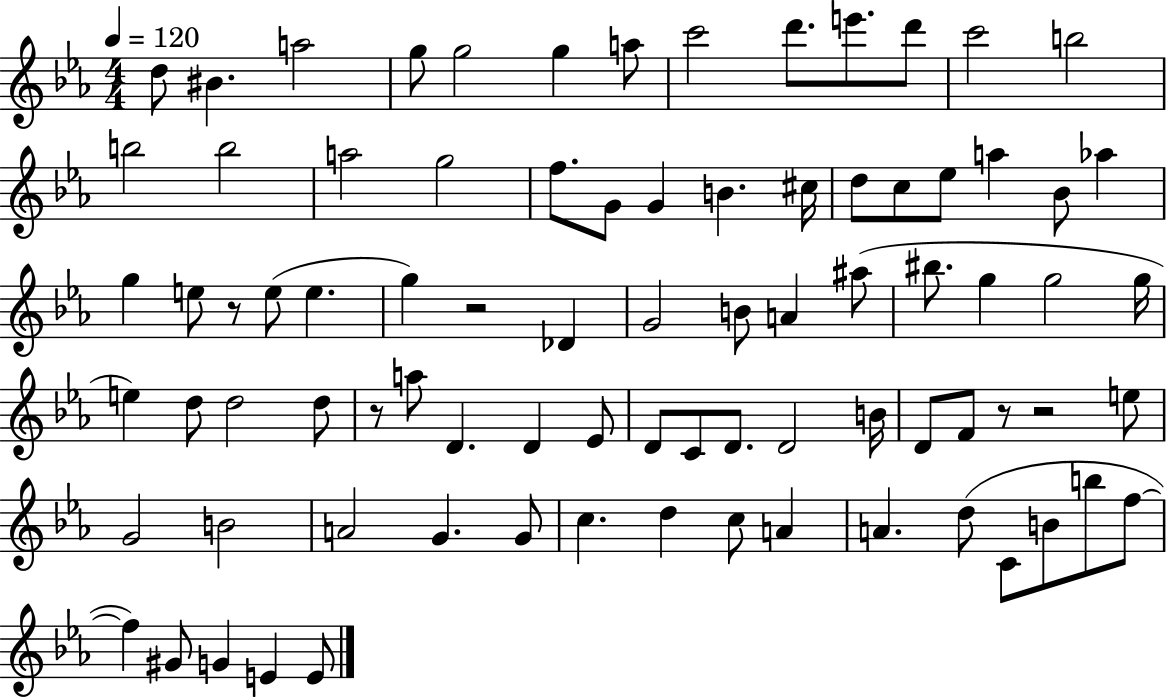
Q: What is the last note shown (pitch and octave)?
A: E4